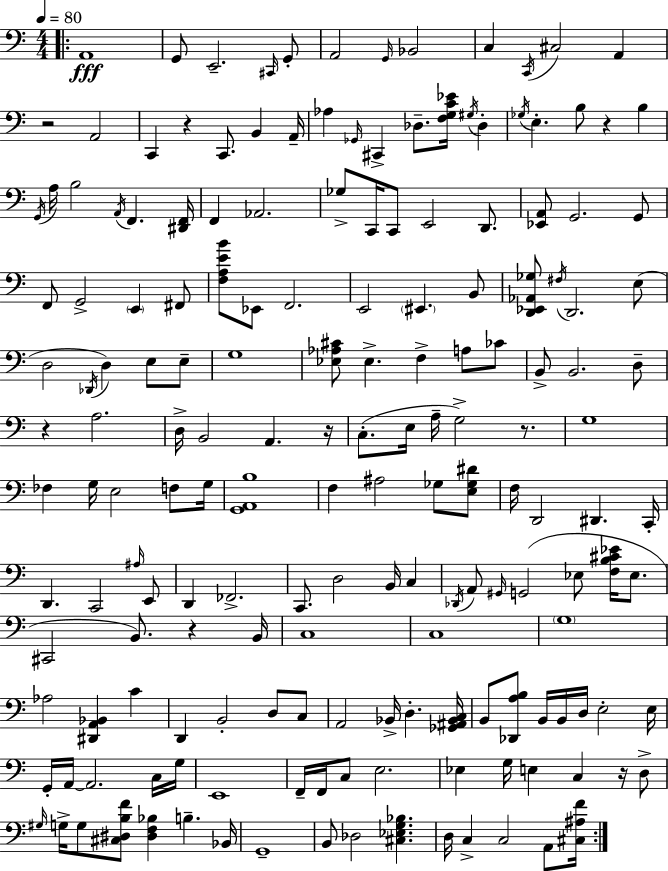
{
  \clef bass
  \numericTimeSignature
  \time 4/4
  \key a \minor
  \tempo 4 = 80
  \repeat volta 2 { \bar ".|:" a,1\fff | g,8 e,2.-- \grace { cis,16 } g,8-. | a,2 \grace { g,16 } bes,2 | c4 \acciaccatura { c,16 } cis2 a,4 | \break r2 a,2 | c,4 r4 c,8. b,4 a,16-- | aes4 \grace { ges,16 } cis,4-> des8.-- <f g c' ees'>16 \acciaccatura { gis16 } des4-. | \acciaccatura { ges16 } e4.-. b8 r4 b4 | \break \acciaccatura { g,16 } a16 b2 \acciaccatura { a,16 } f,4. <dis, f,>16 | f,4 aes,2. | ges8-> c,16 c,8 e,2 d,8. | <ees, a,>8 g,2. g,8 | \break f,8 g,2-> \parenthesize e,4 fis,8 | <f a e' b'>8 ees,8 f,2. | e,2 \parenthesize eis,4. b,8 | <d, ees, aes, ges>8 \acciaccatura { fis16 } d,2. e8( | \break d2 \acciaccatura { des,16 }) d4 e8 e8-- | g1 | <ees aes cis'>8 ees4.-> f4-> a8 ces'8 | b,8-> b,2. d8-- | \break r4 a2. | d16-> b,2 a,4. r16 | c8.-.( e16 a16-- g2->) r8. | g1 | \break fes4 g16 e2 f8 g16 | <g, a, b>1 | f4 ais2 ges8 <e ges dis'>8 | f16 d,2 dis,4. c,16-. | \break d,4. c,2 \grace { ais16 } e,8 | d,4 fes,2.-> | c,8. d2 b,16 c4 | \acciaccatura { des,16 } a,8 \grace { gis,16 } g,2( ees8 <f b cis' ees'>16 ees8. | \break cis,2 b,8.) r4 b,16 | c1 | c1 | \parenthesize g1 | \break aes2 <dis, a, bes,>4 c'4 | d,4 b,2-. d8 c8 | a,2 bes,16-> d4.-. <ges, ais, bes, c>16 | b,8 <des, a b>8 b,16 b,16 d16 e2-. e16 | \break g,16-. a,16~ a,2. c16 g16 | e,1 | f,16-- f,16 c8 e2. | ees4 g16 e4 c4 r16 d8-> | \break \grace { gis16 } g16-> g8 <cis dis b f'>8 <dis f bes>4 b4.-- bes,16 | g,1-- | b,8 des2 <cis ees g bes>4. | d16 c4-> c2 a,8 <cis ais f'>16 | \break }
}